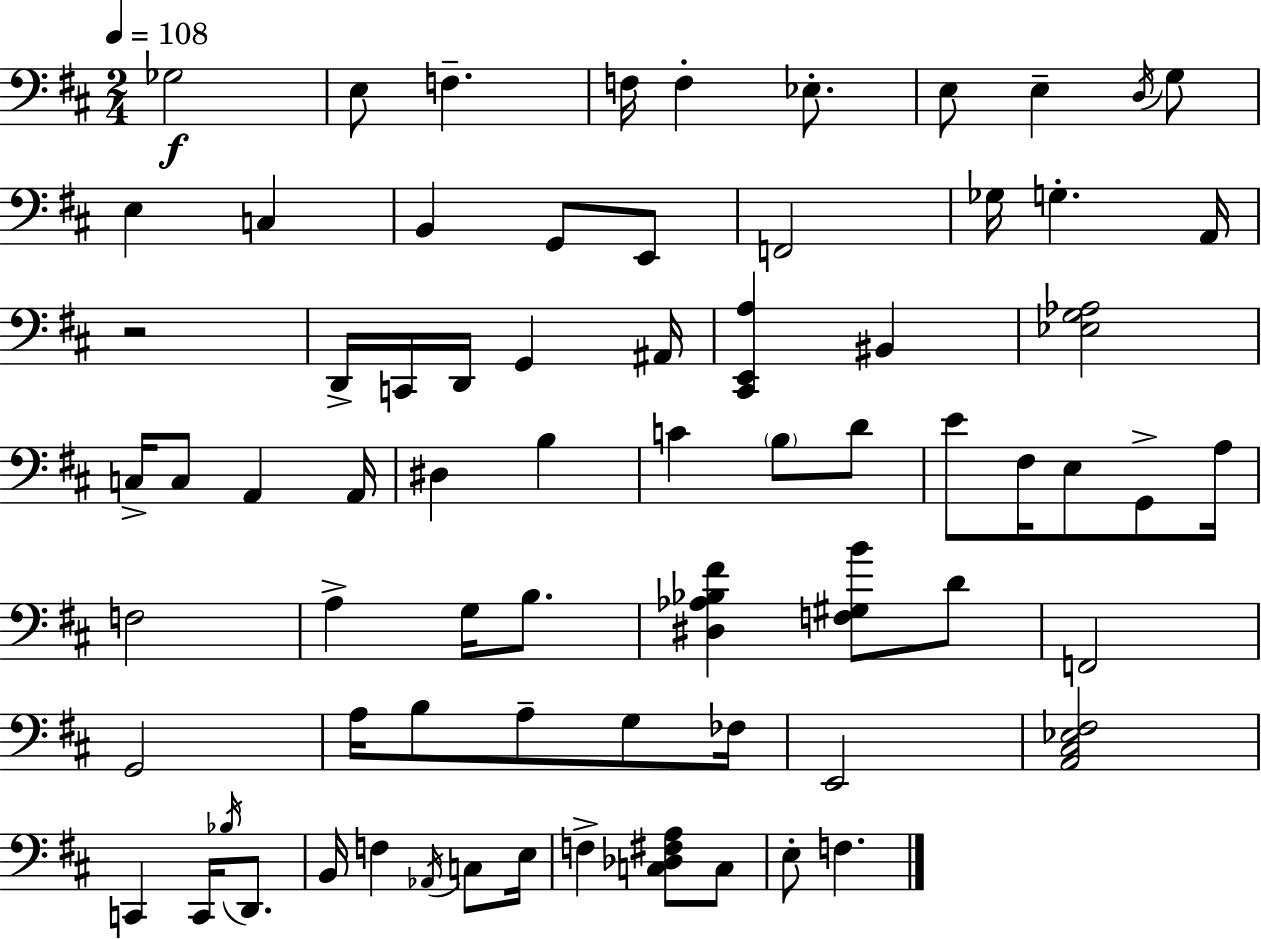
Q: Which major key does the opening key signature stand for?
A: D major